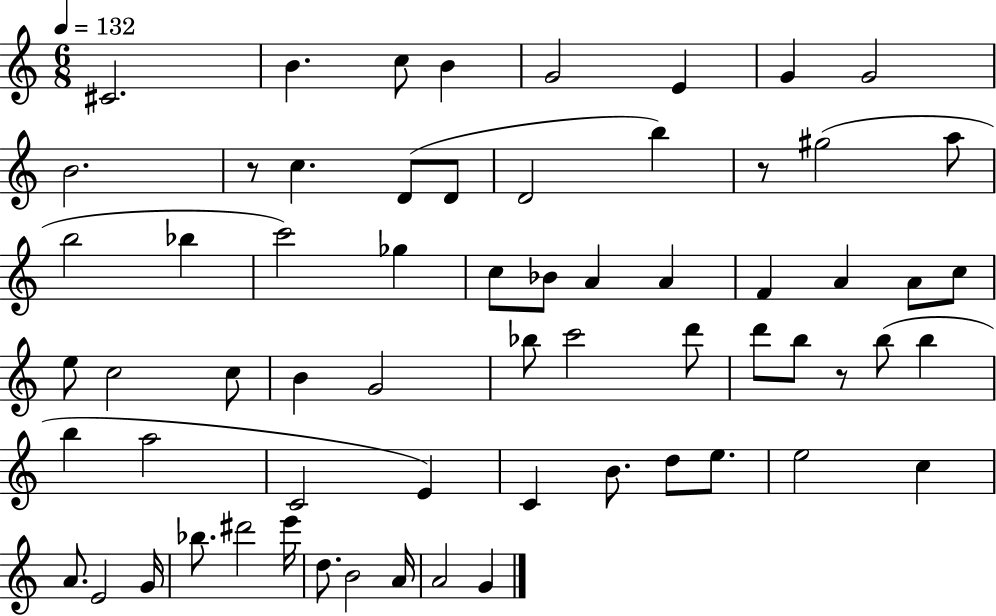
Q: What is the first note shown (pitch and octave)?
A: C#4